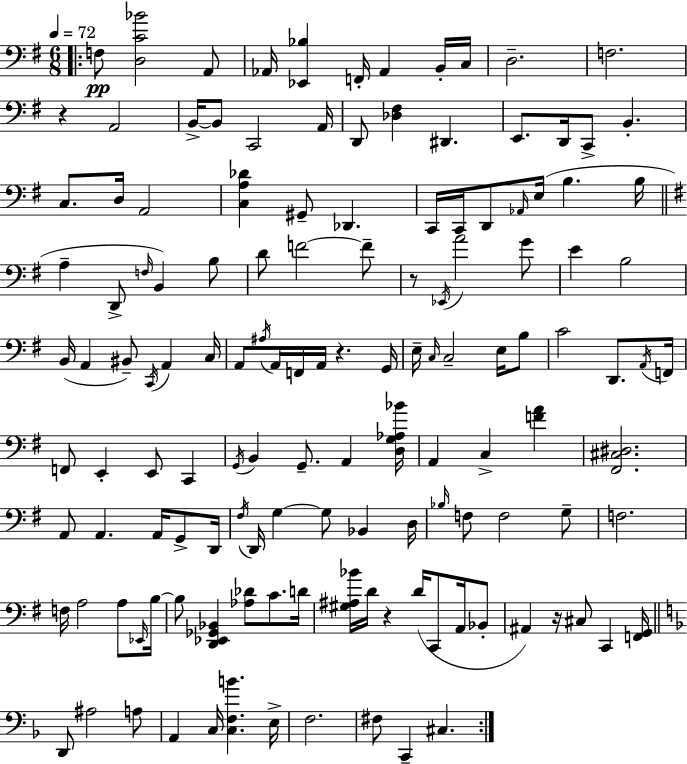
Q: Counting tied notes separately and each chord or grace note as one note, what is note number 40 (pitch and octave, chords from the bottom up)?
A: B2